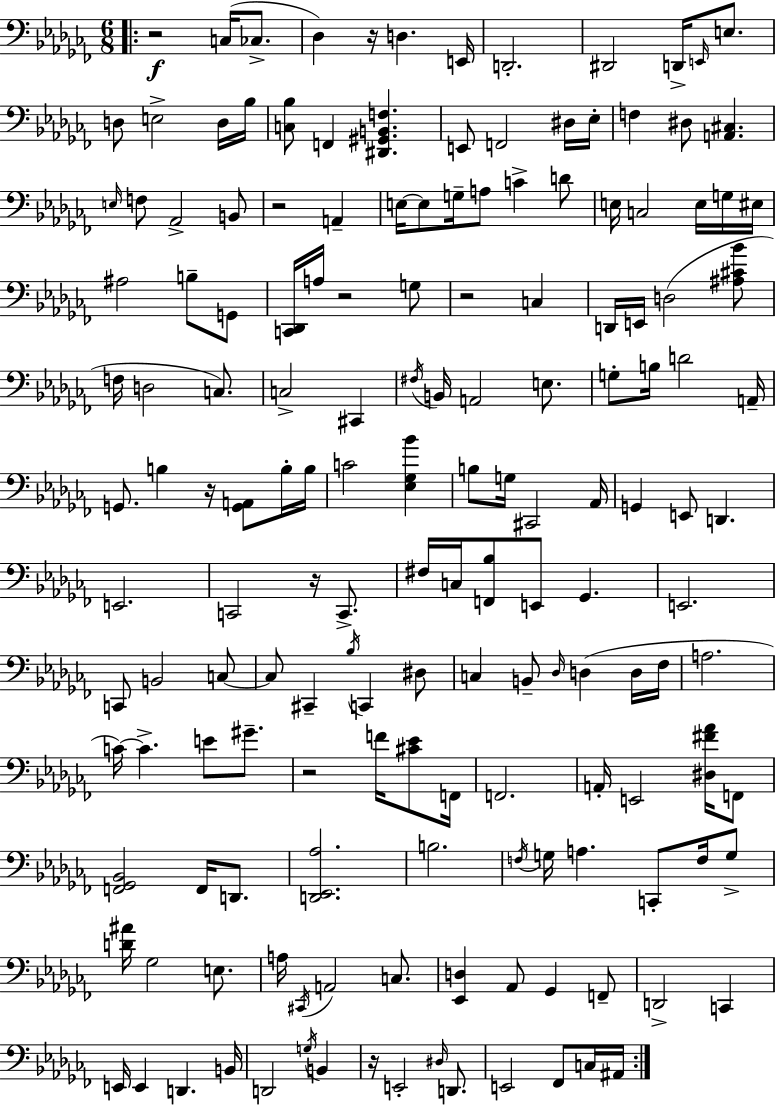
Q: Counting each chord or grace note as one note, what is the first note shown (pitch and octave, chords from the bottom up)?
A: C3